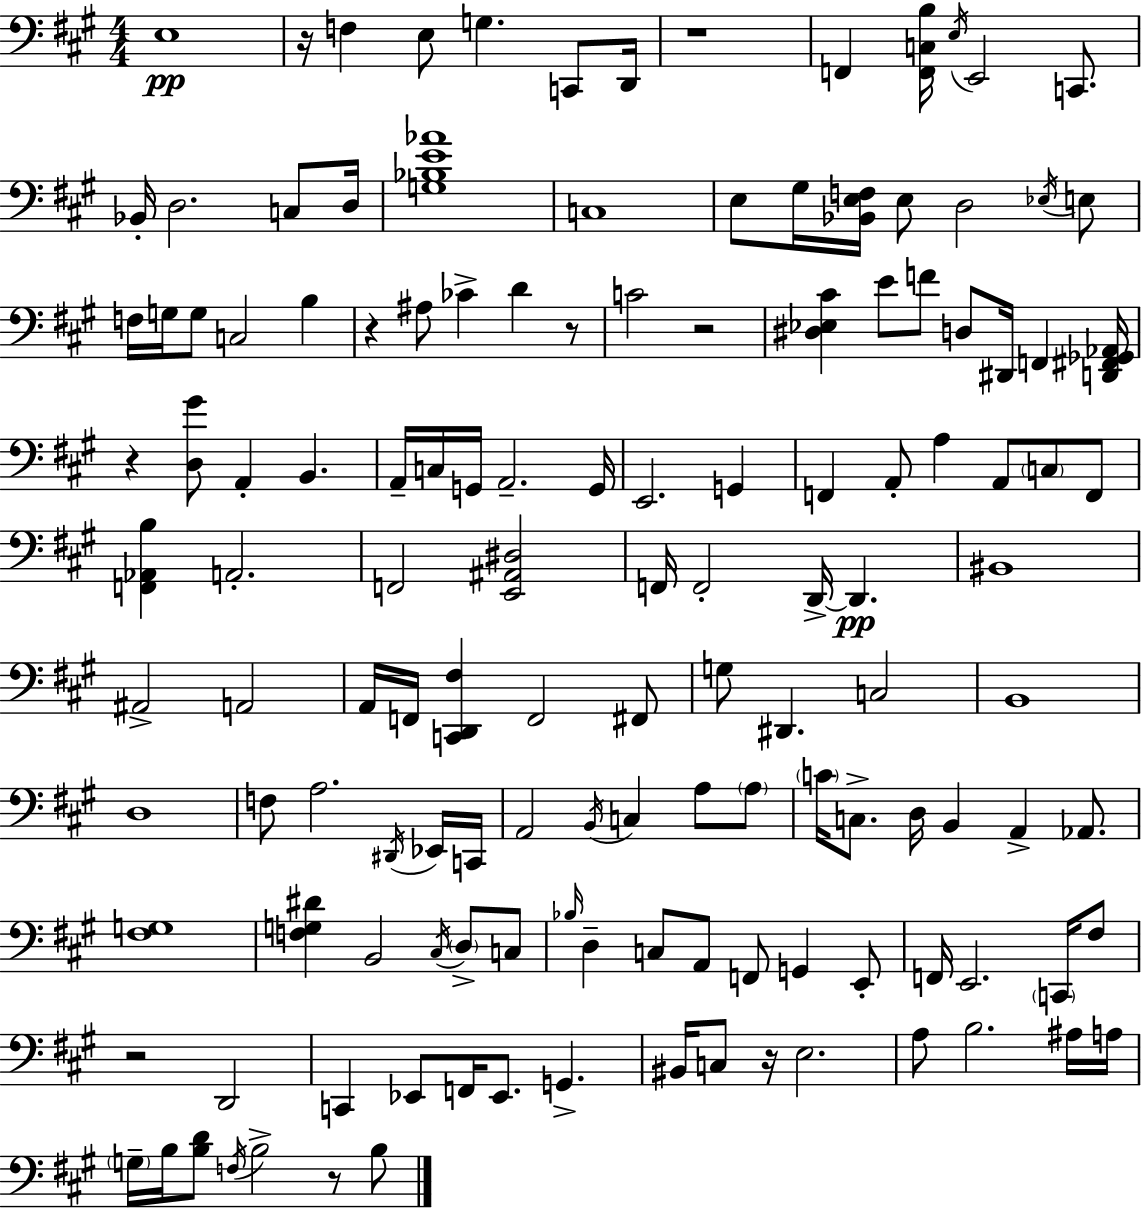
X:1
T:
M:4/4
L:1/8
K:A clef=bass
!pp!E,8 | z/2 =F,2 E, =G,3 =C,, D,,/2 | z8 | =F,,2 [=F,,=C,B,]/2 {/E,/2} E,,4 =C,,3/2 |
._B,,/2 D,6 =C, D,/2 | [=G,_B,E_A]8 | =C,8 | E, G,/2 [_B,,E,=F,]/2 E, D,4 {/_E,/2} =E, |
=F,/2 =G,/2 =G, =C,4 B,2 | z2 ^A, !accent!_C2 D2 z | =C4 z4 | [^D,_E,C]2 =E =F =D, ^D,,/2 =F,,2 [=D,,^F,,_G,,_A,,]/2 |
z2 [D,G] .A,,2 B,,3 | !tenuto!A,,/2 =C,/2 =G,,/2 !tenuto!A,,6 =G,,/2 | E,,6 =G,,2 | =F,,2 .A,, A,2 A,, =C, =F,, |
[=F,,_A,,B,]2 .=A,,6 | =F,,4 [E,,^A,,^D,]4 | =F,,/2 .=F,,4 !accent!D,,/2- !pp!D,,3 | ^B,,8 |
!accent!^A,,4 =A,,4 | A,,/2 =F,,/2 [=C,,D,,^F,]2 =F,,4 ^F,, | =G, ^D,,3 =C,4 | B,,8 |
D,8 | =F, A,6 {/^D,,/2} _E,,/2 =C,,/2 | A,,4 {/B,,/2} =C,2 A, A, | =C/2 !accent!=C,3/2 D,/2 B,,2 !accent!A,,2 _A,,3/2 |
[F,=G,]8 | [=F,=G,^D]2 B,,4 {/C,/2} !accent!=D, =C, | {_B,/2} !tenuto!D,2 =C, A,, =F,, =G,,2 .E,, | =F,,/2 E,,6 =C,,/2 ^F, |
z4 D,,4 | =C,,2 _E,, =F,,/2 _E,,3/2 !accent!=G,,3 | ^B,,/2 =C, z/2 E,6 | A, B,6 ^A,/2 =A,/2 |
!tenuto!=G,/2 B,/2 [B,D] {/=F,/2} !accent!B,4 z B, |]